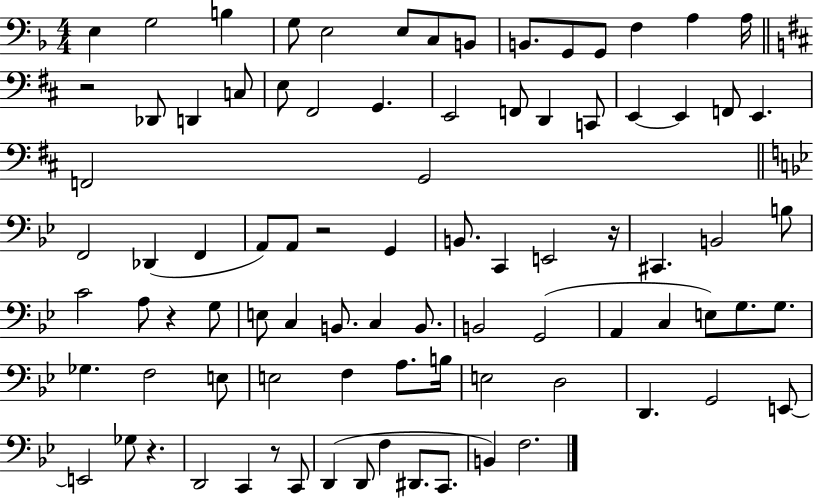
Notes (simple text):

E3/q G3/h B3/q G3/e E3/h E3/e C3/e B2/e B2/e. G2/e G2/e F3/q A3/q A3/s R/h Db2/e D2/q C3/e E3/e F#2/h G2/q. E2/h F2/e D2/q C2/e E2/q E2/q F2/e E2/q. F2/h G2/h F2/h Db2/q F2/q A2/e A2/e R/h G2/q B2/e. C2/q E2/h R/s C#2/q. B2/h B3/e C4/h A3/e R/q G3/e E3/e C3/q B2/e. C3/q B2/e. B2/h G2/h A2/q C3/q E3/e G3/e. G3/e. Gb3/q. F3/h E3/e E3/h F3/q A3/e. B3/s E3/h D3/h D2/q. G2/h E2/e E2/h Gb3/e R/q. D2/h C2/q R/e C2/e D2/q D2/e F3/q D#2/e. C2/e. B2/q F3/h.